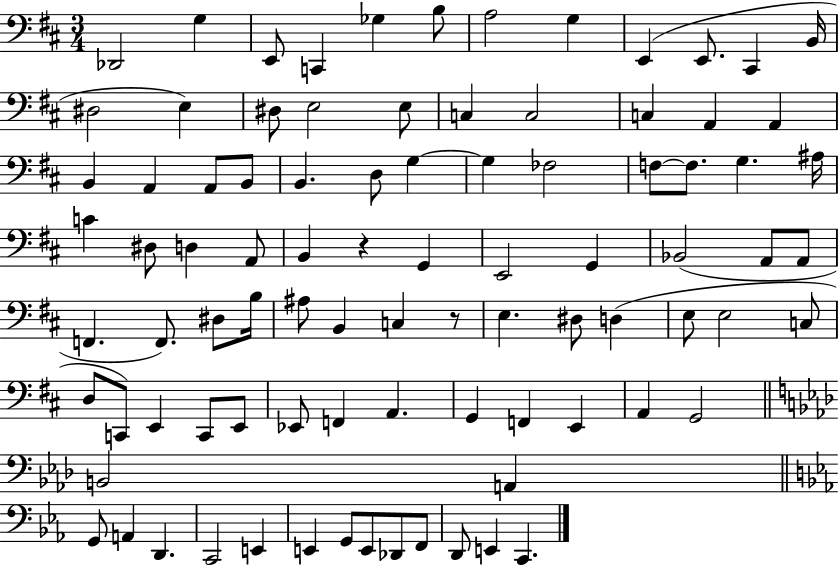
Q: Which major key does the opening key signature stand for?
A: D major